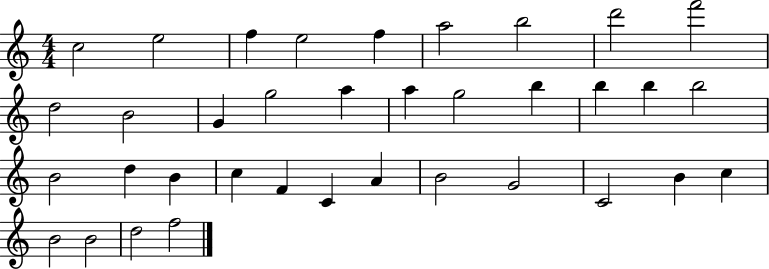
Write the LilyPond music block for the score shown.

{
  \clef treble
  \numericTimeSignature
  \time 4/4
  \key c \major
  c''2 e''2 | f''4 e''2 f''4 | a''2 b''2 | d'''2 f'''2 | \break d''2 b'2 | g'4 g''2 a''4 | a''4 g''2 b''4 | b''4 b''4 b''2 | \break b'2 d''4 b'4 | c''4 f'4 c'4 a'4 | b'2 g'2 | c'2 b'4 c''4 | \break b'2 b'2 | d''2 f''2 | \bar "|."
}